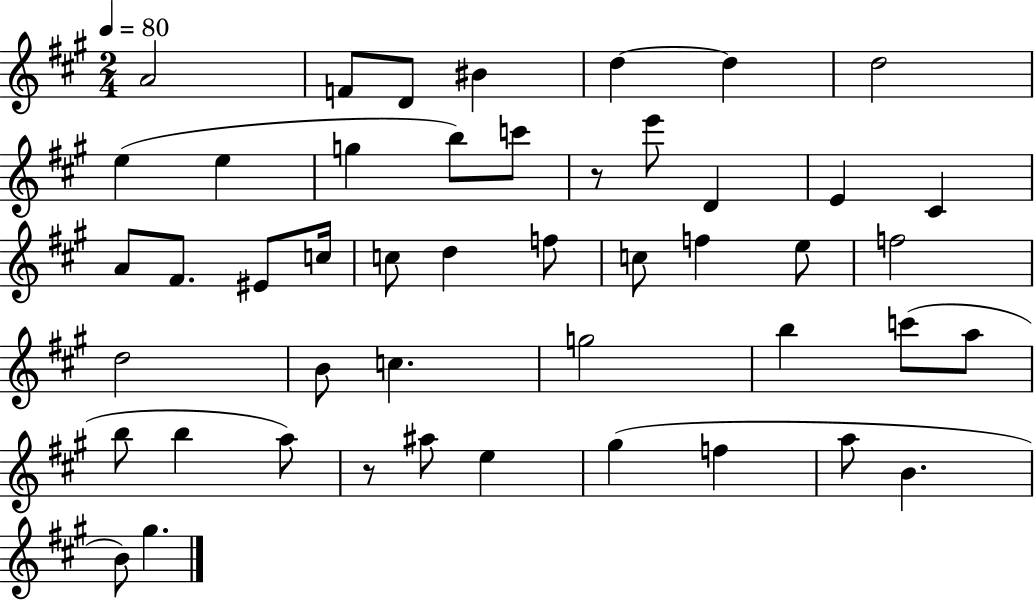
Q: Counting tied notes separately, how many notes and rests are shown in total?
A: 47